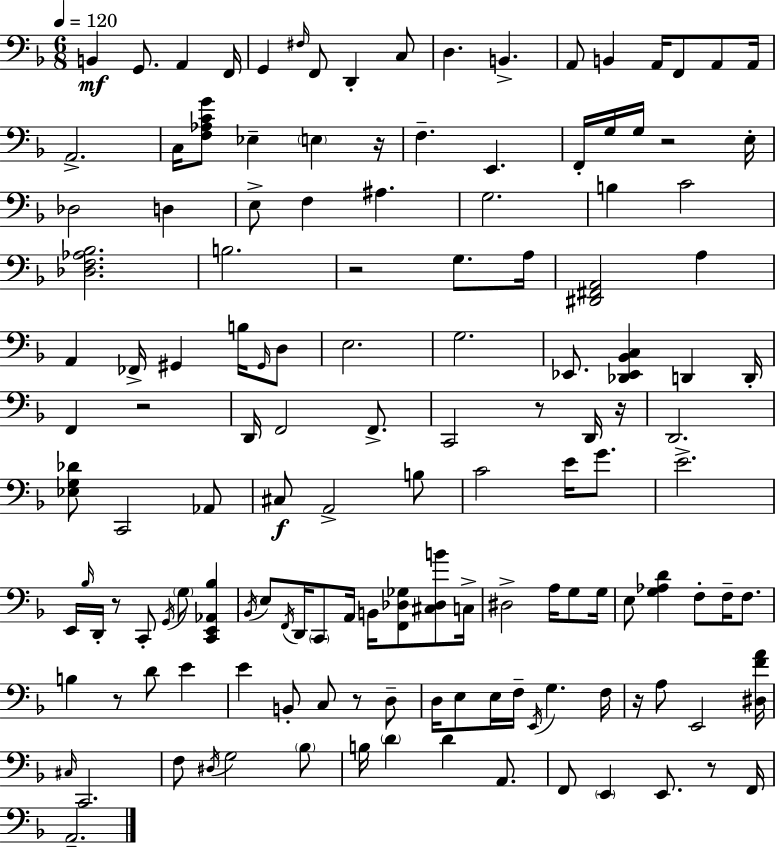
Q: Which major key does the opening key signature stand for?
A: F major